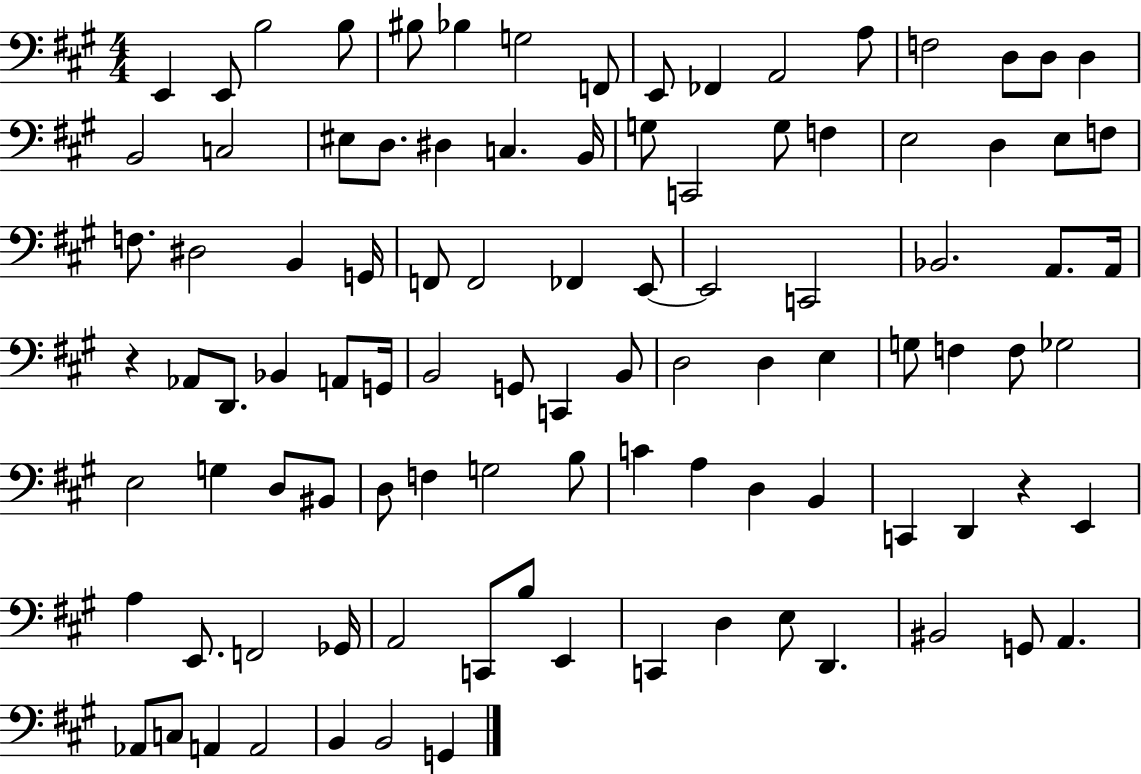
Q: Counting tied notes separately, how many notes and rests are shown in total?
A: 99